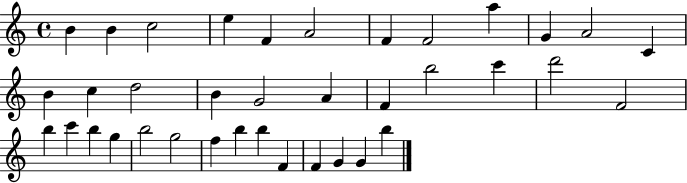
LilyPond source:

{
  \clef treble
  \time 4/4
  \defaultTimeSignature
  \key c \major
  b'4 b'4 c''2 | e''4 f'4 a'2 | f'4 f'2 a''4 | g'4 a'2 c'4 | \break b'4 c''4 d''2 | b'4 g'2 a'4 | f'4 b''2 c'''4 | d'''2 f'2 | \break b''4 c'''4 b''4 g''4 | b''2 g''2 | f''4 b''4 b''4 f'4 | f'4 g'4 g'4 b''4 | \break \bar "|."
}